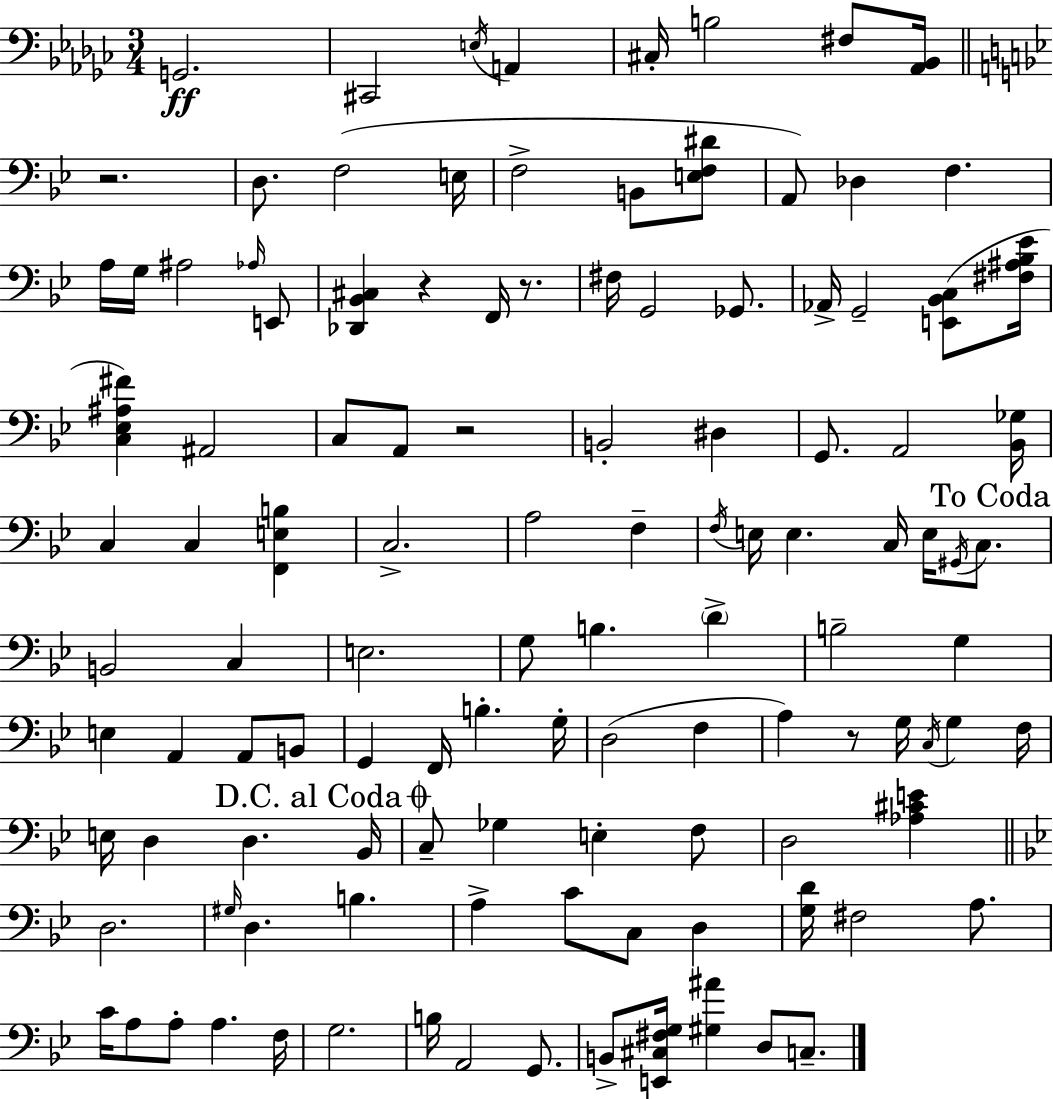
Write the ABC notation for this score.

X:1
T:
M:3/4
L:1/8
K:Ebm clef=bass
!ff!=G,,6 | ^C,,4 {/=E,/2} =A,,2 | .^C,/2 =B,4 ^F, [A,,_B,,]/2 ||
K:Gm clef=bass
z6 | D,3/2 (F,4 =E,/2 | !accent!F,4 =B,, [=E,F,^D] | A,,) _D,2 F,3 |
A,/2 G,/2 ^A,4 {_A,/2} =E,, | [_D,,B,,^C,]2 z2 F,,/2 z3/2 | ^F,/2 G,,4 _G,,3/2 | !accent!_A,,/2 !tenuto!G,,4 ([=E,,B,,C,] [^F,^A,B,_E]/2 |
[C,E,^A,^F]2) ^A,,4 | C, A,, z4 | .=B,,4 ^D,2 | G,,3/2 A,,4 [B,,_G,]/2 |
C,2 C,2 [F,,=E,=B,]2 | !accent!C,6 | A,4 !tenuto!F,2 | {/F,/2} =E,/2 =E,3 C,/2 =E,/2 {/^G,,/2} C,3/2 "^To Coda"|
=B,,4 C,2 | =E,6 | G, =B,3 !accent!D2 | !tenuto!=B,4 G,2 |
=E,2 A,,2 A,, =B,, | G,,2 F,,/2 .=B,3 .G,/2 | (D,4 F,2 | A,2) z G,/2 {/C,/2} G,2 F,/2 |
=E,/2 D,2 D,3 B,,/2 "^D.C. al Coda"| !coda!!tenuto!C, _G,2 .=E,2 F, | D,4 [_A,^C=E]2 ||
K:Bb clef=bass
D,6 | {^G,/2} D,3 =B,3 | !accent!A,2 C C, D,2 | [G,D]/2 ^F,4 A,3/2 |
C/2 A, .A, A,3 F,/2 | G,6 | =B,/2 A,,4 G,,3/2 | !accent!=B,, [=E,,^C,^F,G,]/2 [^G,^A]2 D, !tenuto!=C,3/2 |]